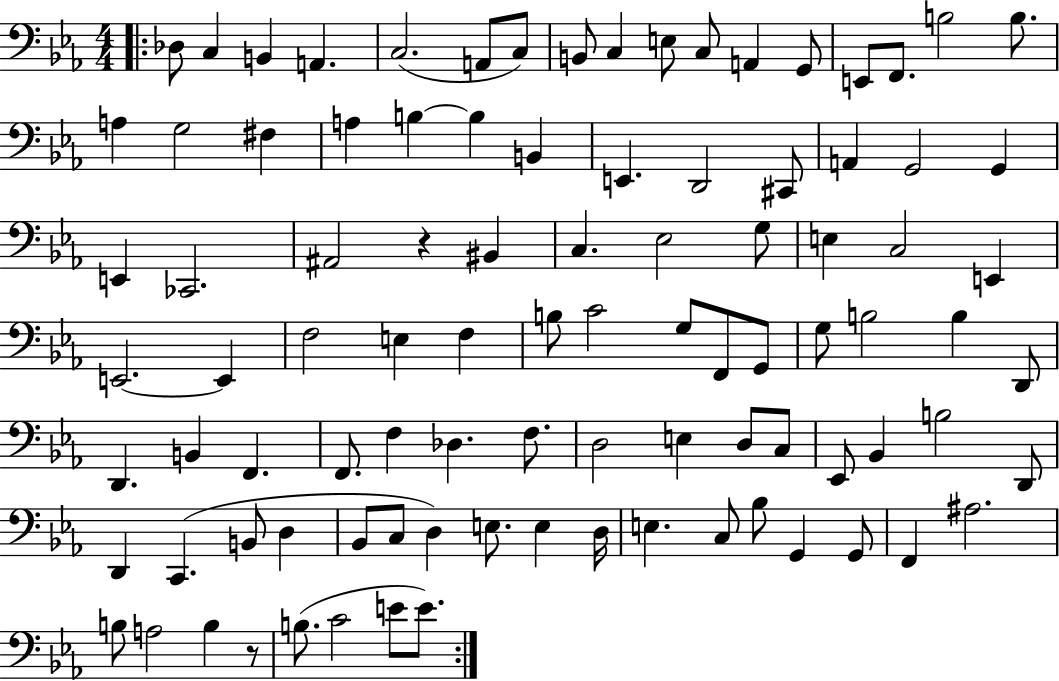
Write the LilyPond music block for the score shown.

{
  \clef bass
  \numericTimeSignature
  \time 4/4
  \key ees \major
  \repeat volta 2 { \bar ".|:" des8 c4 b,4 a,4. | c2.( a,8 c8) | b,8 c4 e8 c8 a,4 g,8 | e,8 f,8. b2 b8. | \break a4 g2 fis4 | a4 b4~ b4 b,4 | e,4. d,2 cis,8 | a,4 g,2 g,4 | \break e,4 ces,2. | ais,2 r4 bis,4 | c4. ees2 g8 | e4 c2 e,4 | \break e,2.~ e,4 | f2 e4 f4 | b8 c'2 g8 f,8 g,8 | g8 b2 b4 d,8 | \break d,4. b,4 f,4. | f,8. f4 des4. f8. | d2 e4 d8 c8 | ees,8 bes,4 b2 d,8 | \break d,4 c,4.( b,8 d4 | bes,8 c8 d4) e8. e4 d16 | e4. c8 bes8 g,4 g,8 | f,4 ais2. | \break b8 a2 b4 r8 | b8.( c'2 e'8 e'8.) | }
}